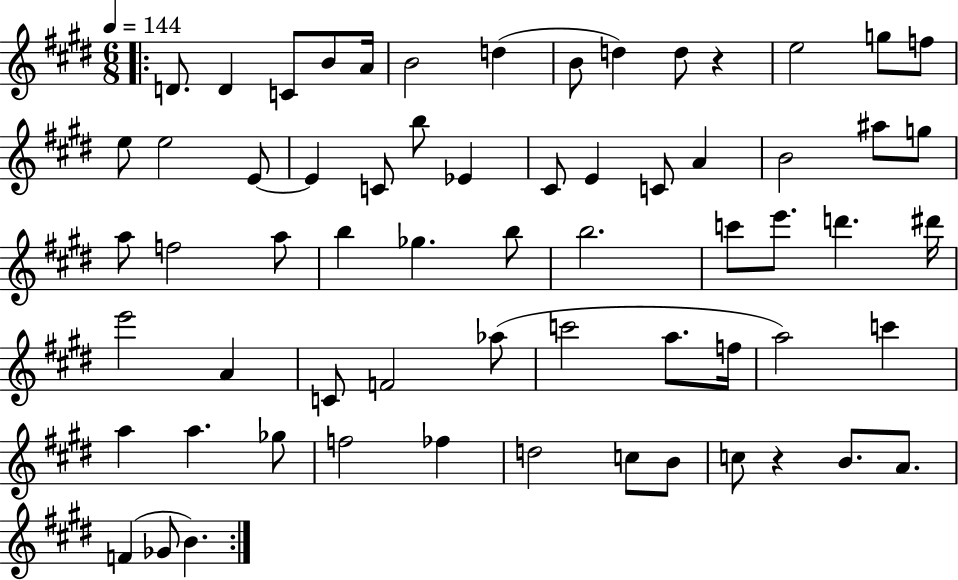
{
  \clef treble
  \numericTimeSignature
  \time 6/8
  \key e \major
  \tempo 4 = 144
  \repeat volta 2 { \bar ".|:" d'8. d'4 c'8 b'8 a'16 | b'2 d''4( | b'8 d''4) d''8 r4 | e''2 g''8 f''8 | \break e''8 e''2 e'8~ | e'4 c'8 b''8 ees'4 | cis'8 e'4 c'8 a'4 | b'2 ais''8 g''8 | \break a''8 f''2 a''8 | b''4 ges''4. b''8 | b''2. | c'''8 e'''8. d'''4. dis'''16 | \break e'''2 a'4 | c'8 f'2 aes''8( | c'''2 a''8. f''16 | a''2) c'''4 | \break a''4 a''4. ges''8 | f''2 fes''4 | d''2 c''8 b'8 | c''8 r4 b'8. a'8. | \break f'4( ges'8 b'4.) | }
}